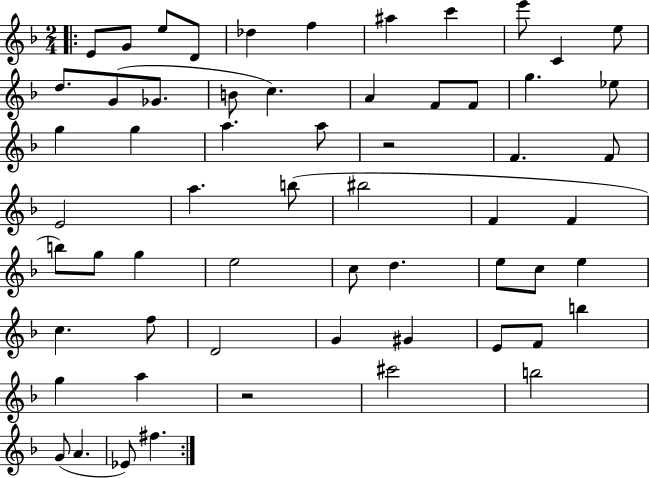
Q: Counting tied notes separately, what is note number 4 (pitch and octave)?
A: D4